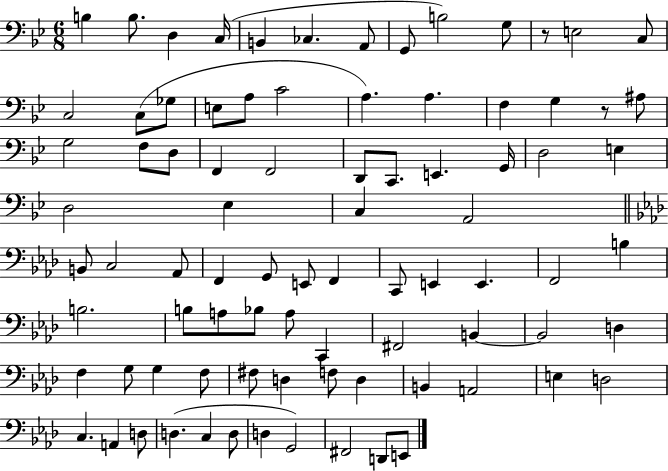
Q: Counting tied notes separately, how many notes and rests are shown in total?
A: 85